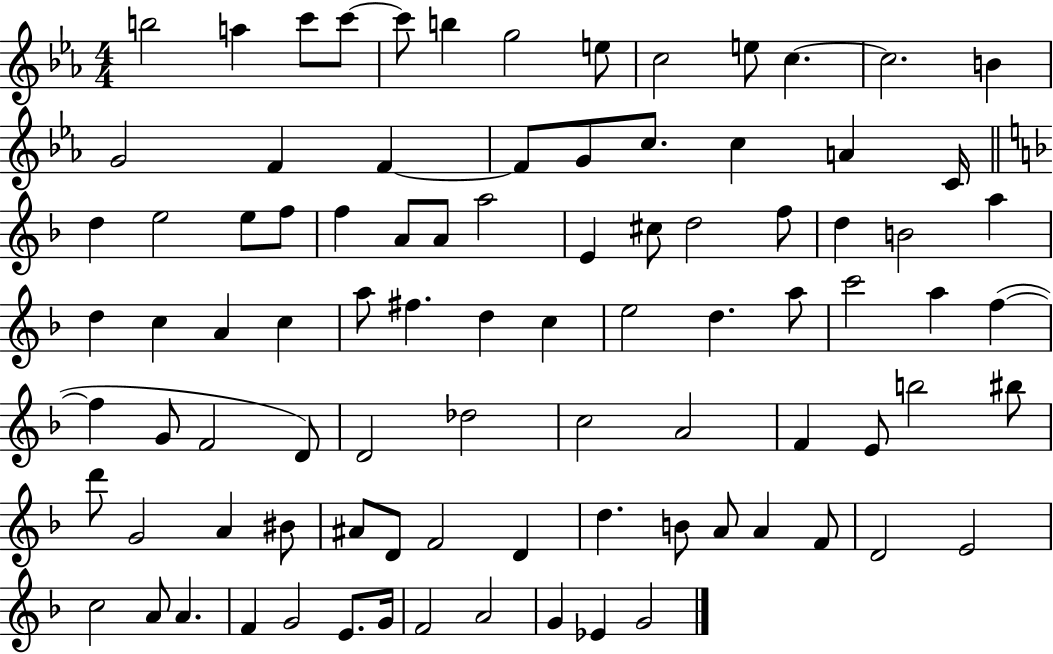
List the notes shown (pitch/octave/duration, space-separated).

B5/h A5/q C6/e C6/e C6/e B5/q G5/h E5/e C5/h E5/e C5/q. C5/h. B4/q G4/h F4/q F4/q F4/e G4/e C5/e. C5/q A4/q C4/s D5/q E5/h E5/e F5/e F5/q A4/e A4/e A5/h E4/q C#5/e D5/h F5/e D5/q B4/h A5/q D5/q C5/q A4/q C5/q A5/e F#5/q. D5/q C5/q E5/h D5/q. A5/e C6/h A5/q F5/q F5/q G4/e F4/h D4/e D4/h Db5/h C5/h A4/h F4/q E4/e B5/h B#5/e D6/e G4/h A4/q B#4/e A#4/e D4/e F4/h D4/q D5/q. B4/e A4/e A4/q F4/e D4/h E4/h C5/h A4/e A4/q. F4/q G4/h E4/e. G4/s F4/h A4/h G4/q Eb4/q G4/h